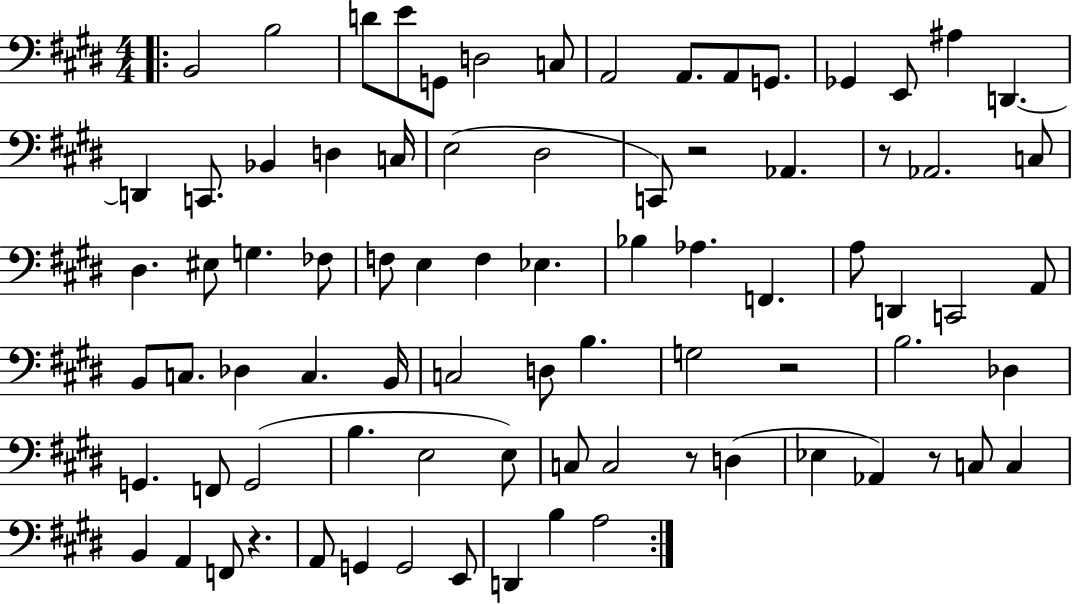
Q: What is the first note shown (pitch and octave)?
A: B2